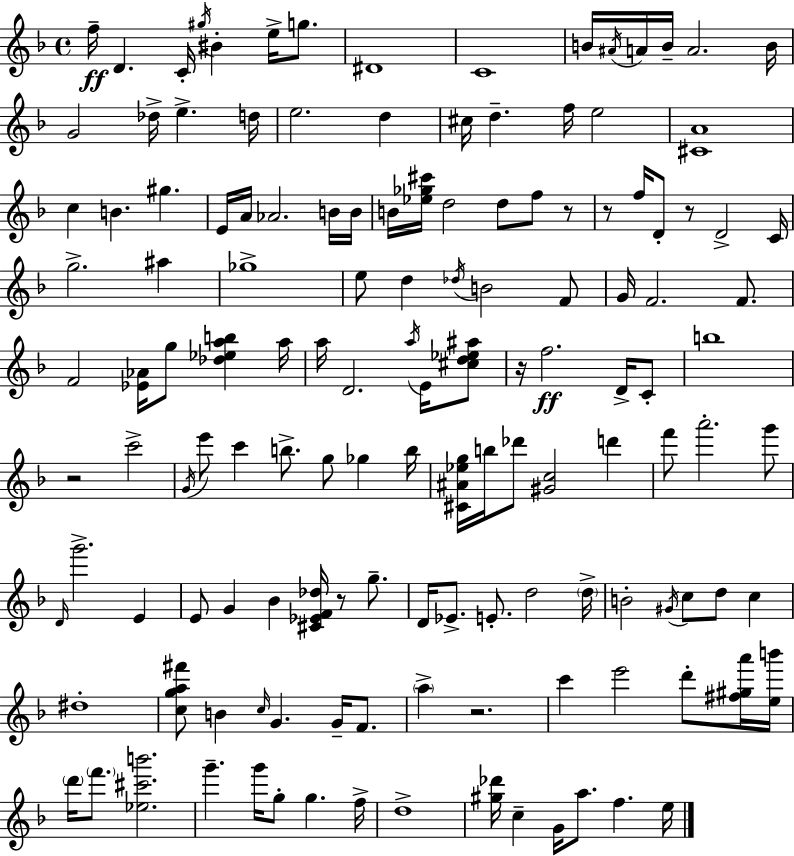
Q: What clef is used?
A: treble